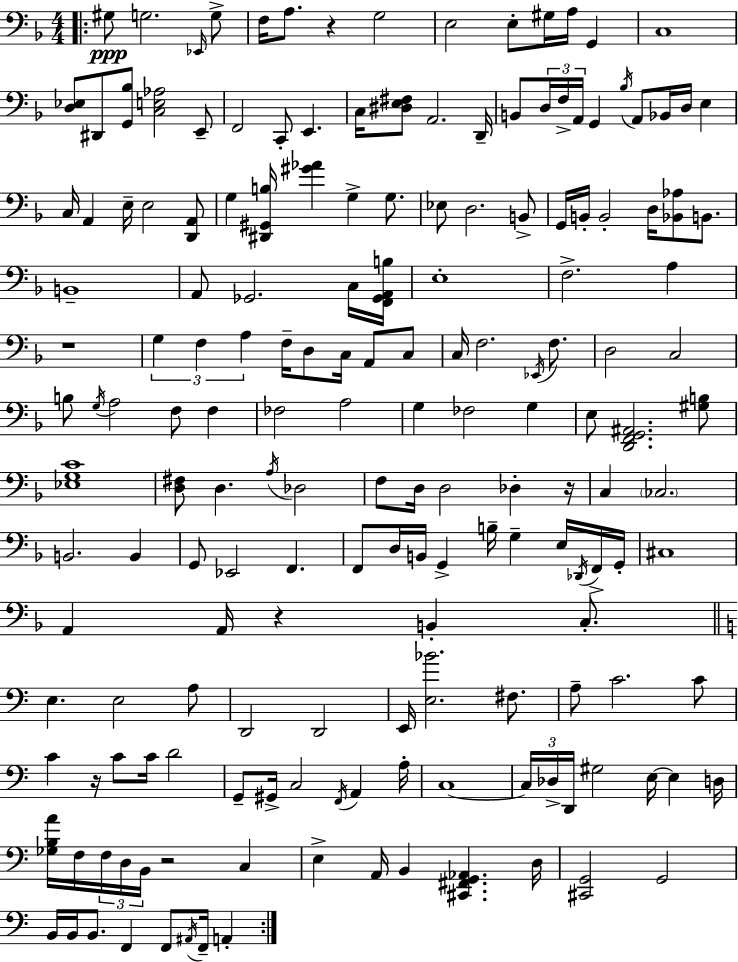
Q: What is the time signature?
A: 4/4